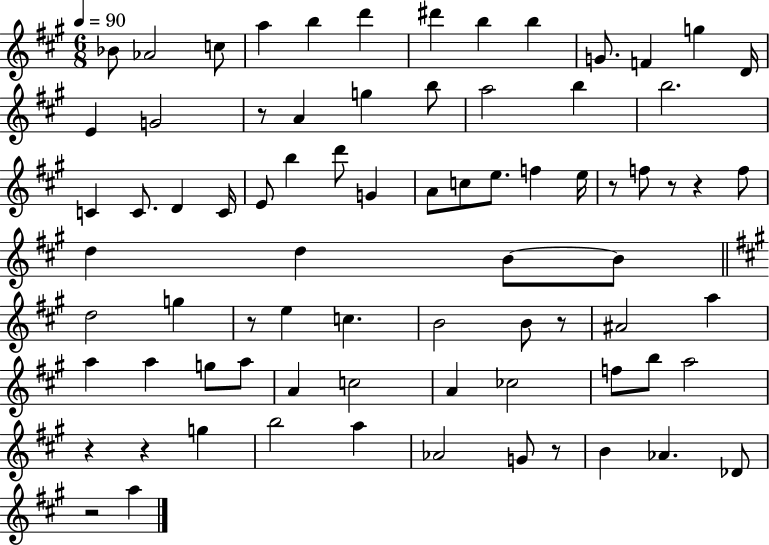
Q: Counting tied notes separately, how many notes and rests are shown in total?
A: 78